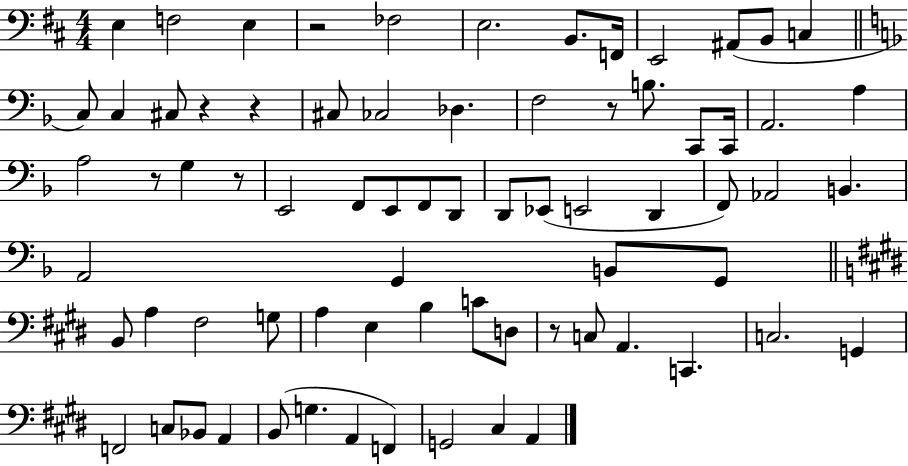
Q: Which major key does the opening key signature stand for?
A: D major